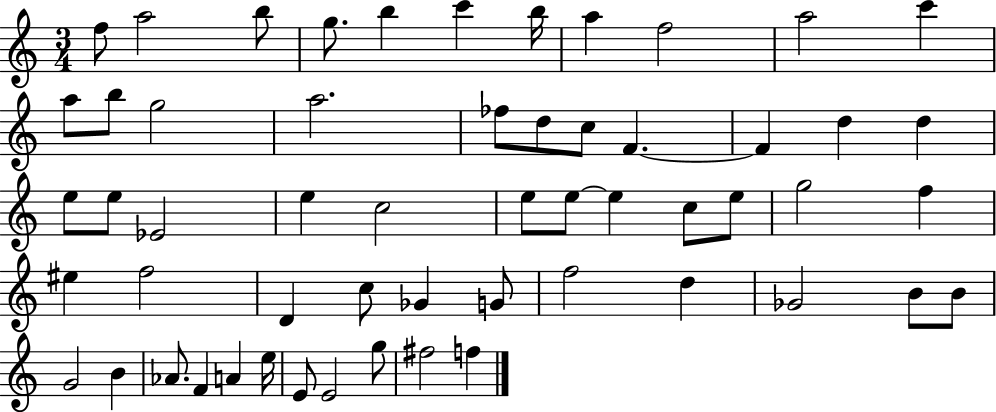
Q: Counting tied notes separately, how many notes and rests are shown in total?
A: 56